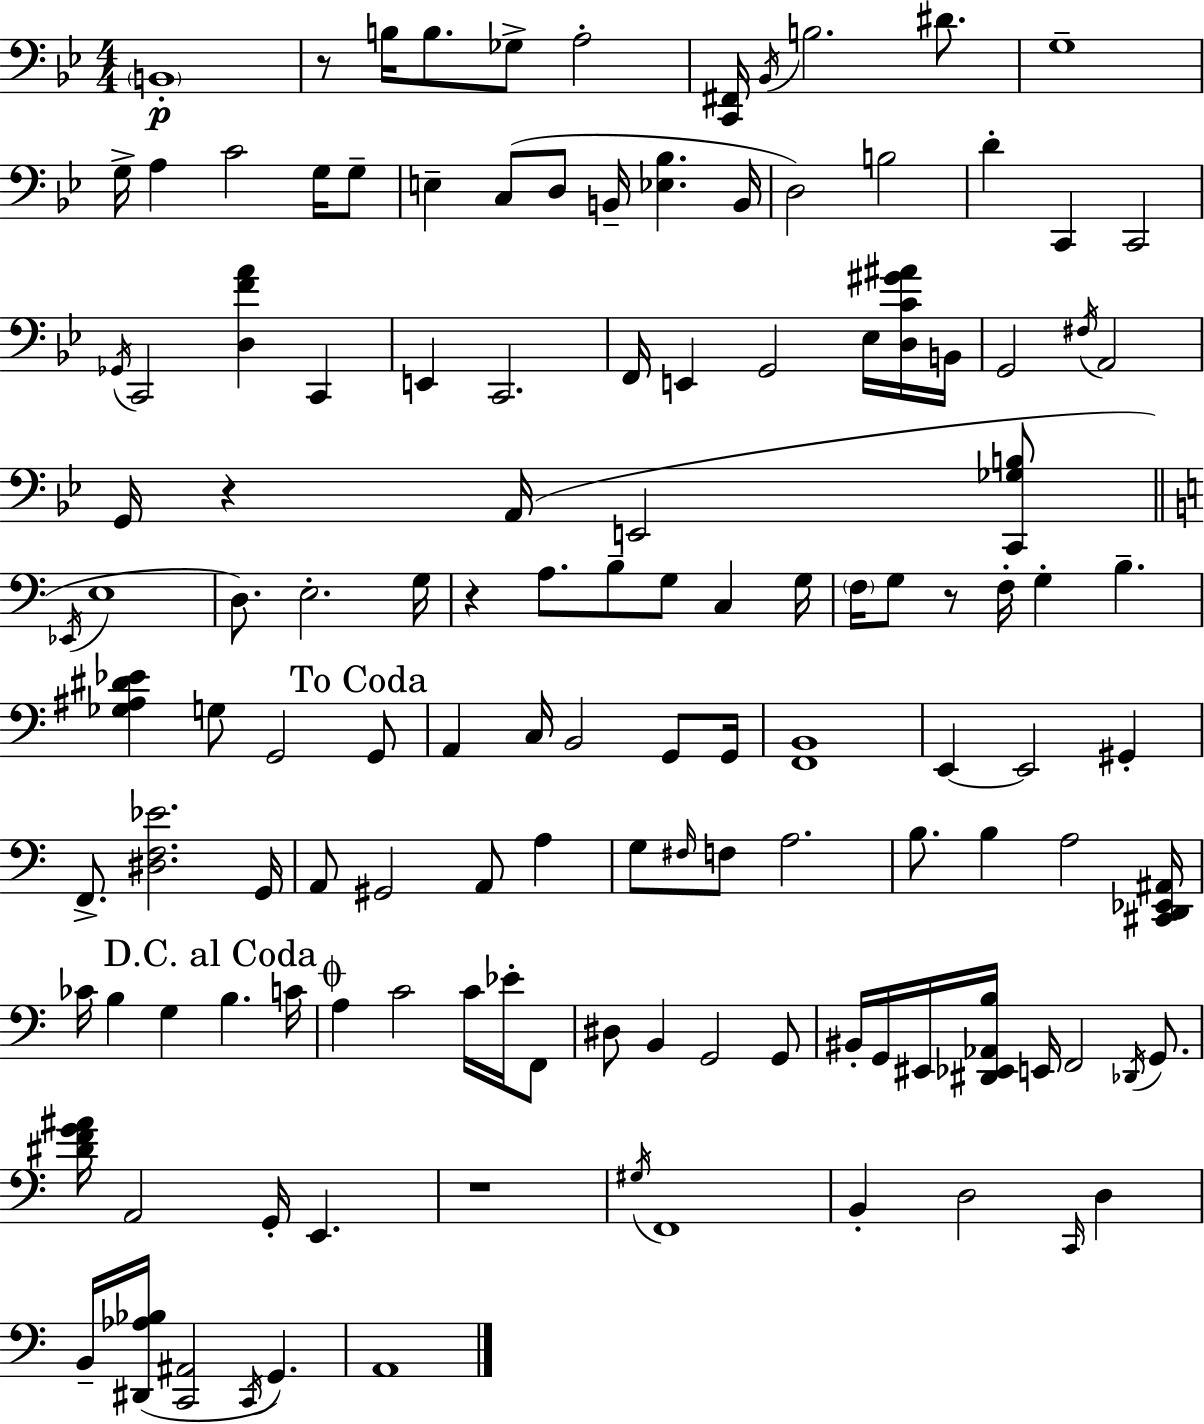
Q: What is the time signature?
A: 4/4